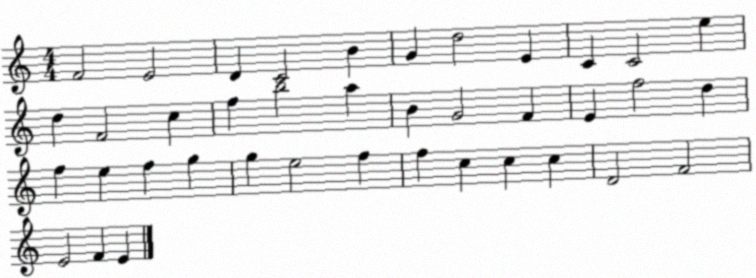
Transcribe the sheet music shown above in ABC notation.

X:1
T:
M:4/4
L:1/8
K:C
F4 E4 | D2 C4 B2 | G2 d4 E2 | C2 C4 e2 |
d2 F4 c2 | f2 b4 a2 | B2 G4 F2 | E2 f4 d2 |
f2 e2 f2 g2 | g2 e4 f2 | f2 c2 c2 c2 | D4 F4 |
E4 F2 E2 |]